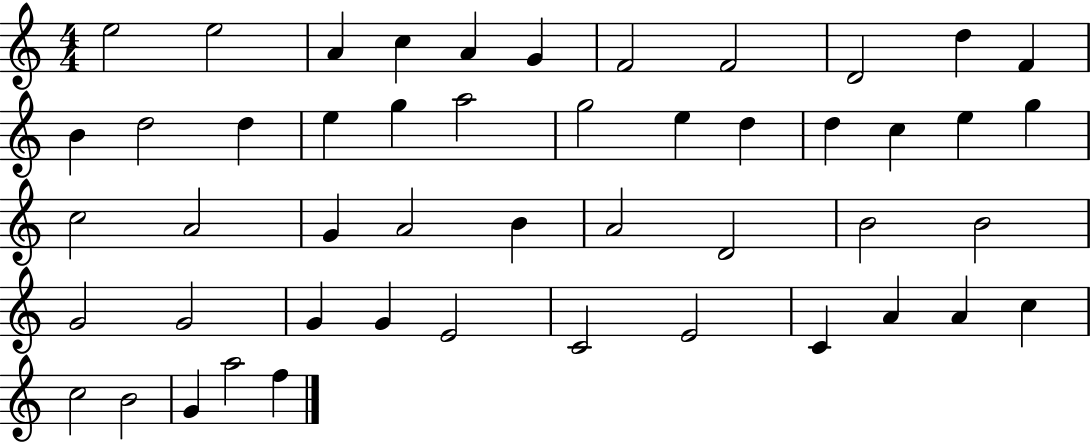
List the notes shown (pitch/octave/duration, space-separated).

E5/h E5/h A4/q C5/q A4/q G4/q F4/h F4/h D4/h D5/q F4/q B4/q D5/h D5/q E5/q G5/q A5/h G5/h E5/q D5/q D5/q C5/q E5/q G5/q C5/h A4/h G4/q A4/h B4/q A4/h D4/h B4/h B4/h G4/h G4/h G4/q G4/q E4/h C4/h E4/h C4/q A4/q A4/q C5/q C5/h B4/h G4/q A5/h F5/q